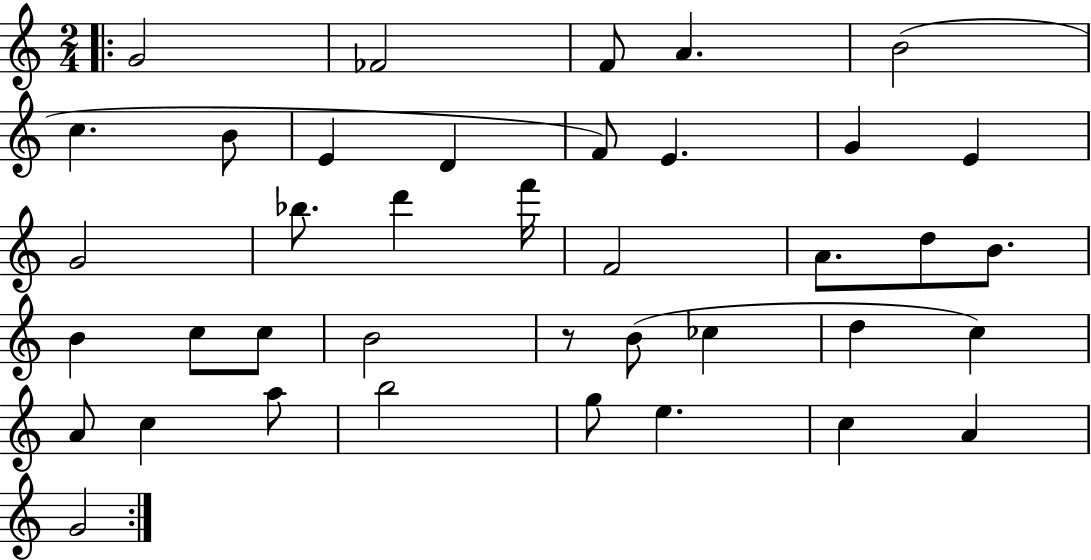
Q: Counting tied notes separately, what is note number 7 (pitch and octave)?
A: B4